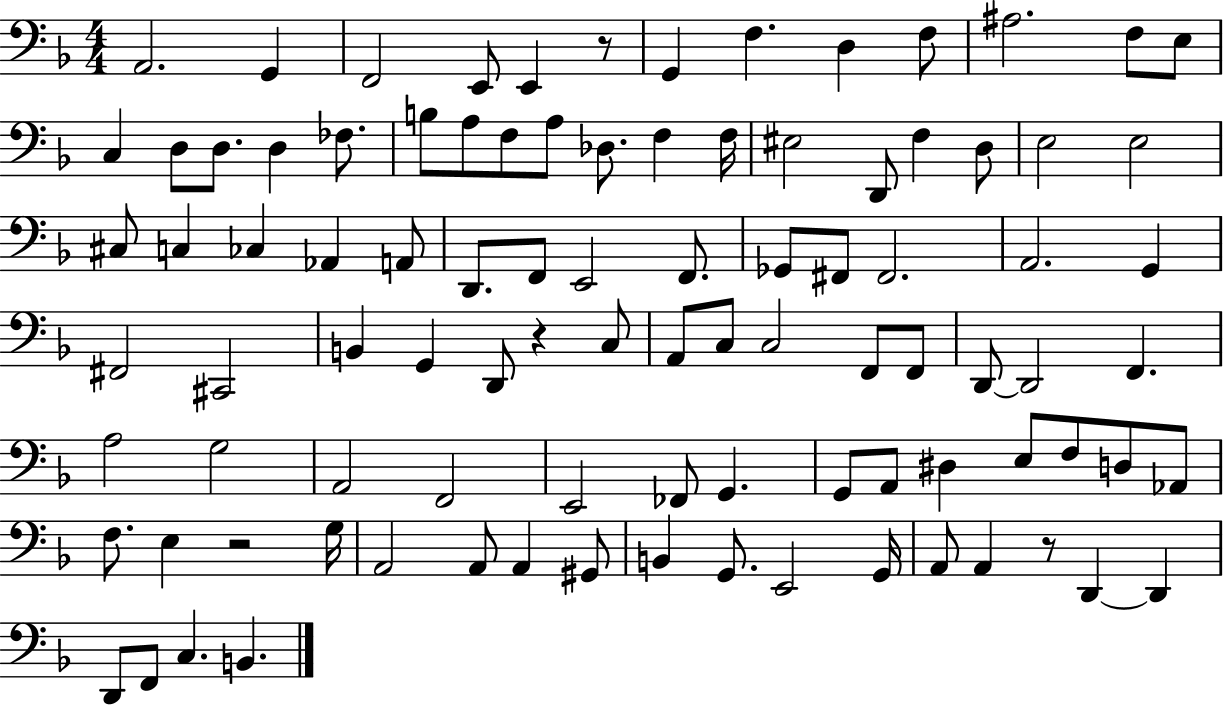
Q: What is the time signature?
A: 4/4